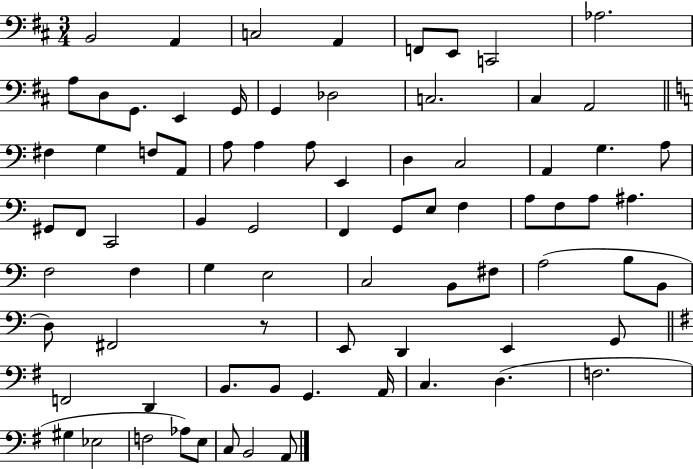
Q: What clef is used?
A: bass